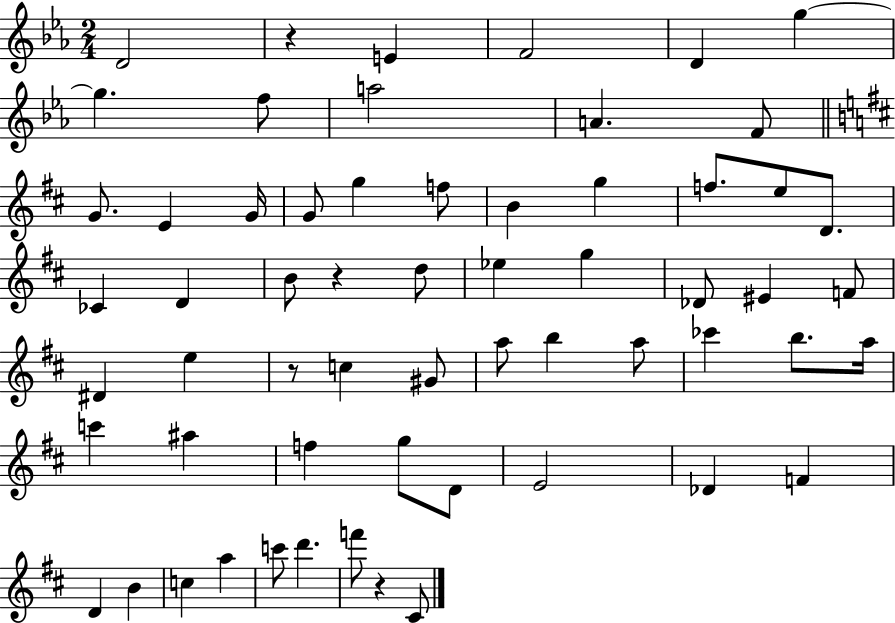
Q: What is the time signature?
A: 2/4